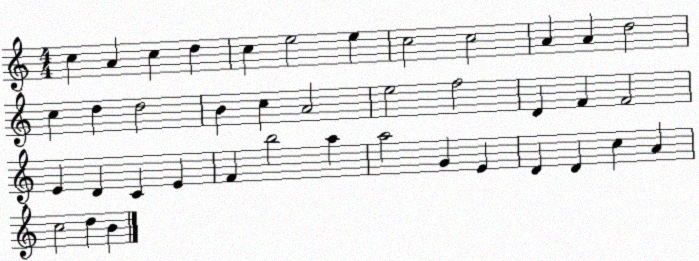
X:1
T:
M:4/4
L:1/8
K:C
c2 A2 c2 d2 | c2 e4 e2 | c4 c4 | A2 A2 d4 |
c2 d2 d4 | B2 c2 A4 | e4 f4 | D2 F2 F4 |
E2 D2 C2 E2 | F2 b4 a2 | a4 G2 E2 | D2 D2 c2 A2 |
c4 d2 B2 |]